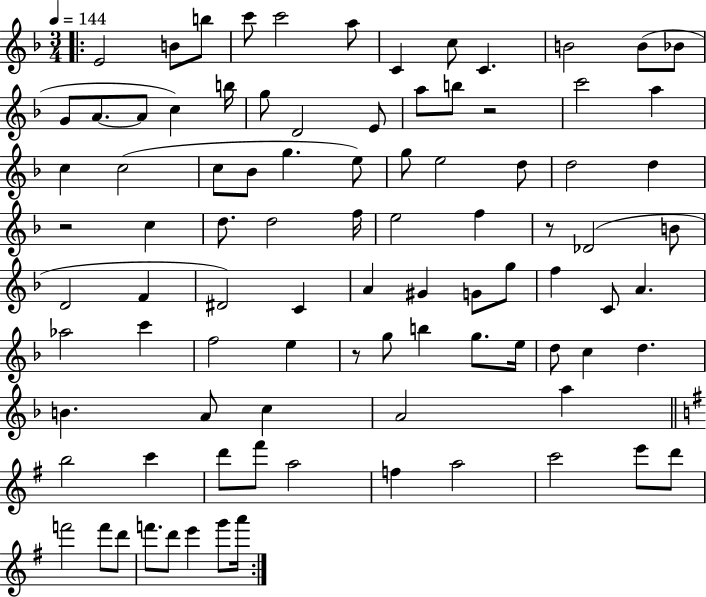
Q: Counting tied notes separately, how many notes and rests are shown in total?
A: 92